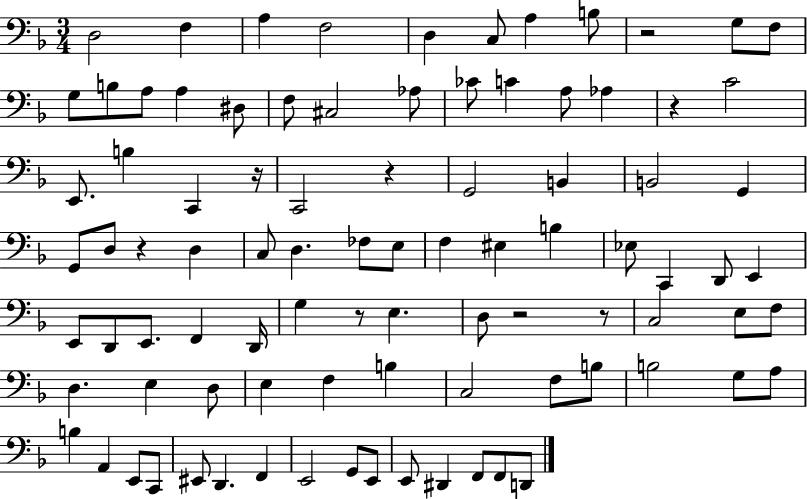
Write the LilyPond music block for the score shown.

{
  \clef bass
  \numericTimeSignature
  \time 3/4
  \key f \major
  d2 f4 | a4 f2 | d4 c8 a4 b8 | r2 g8 f8 | \break g8 b8 a8 a4 dis8 | f8 cis2 aes8 | ces'8 c'4 a8 aes4 | r4 c'2 | \break e,8. b4 c,4 r16 | c,2 r4 | g,2 b,4 | b,2 g,4 | \break g,8 d8 r4 d4 | c8 d4. fes8 e8 | f4 eis4 b4 | ees8 c,4 d,8 e,4 | \break e,8 d,8 e,8. f,4 d,16 | g4 r8 e4. | d8 r2 r8 | c2 e8 f8 | \break d4. e4 d8 | e4 f4 b4 | c2 f8 b8 | b2 g8 a8 | \break b4 a,4 e,8 c,8 | eis,8 d,4. f,4 | e,2 g,8 e,8 | e,8 dis,4 f,8 f,8 d,8 | \break \bar "|."
}